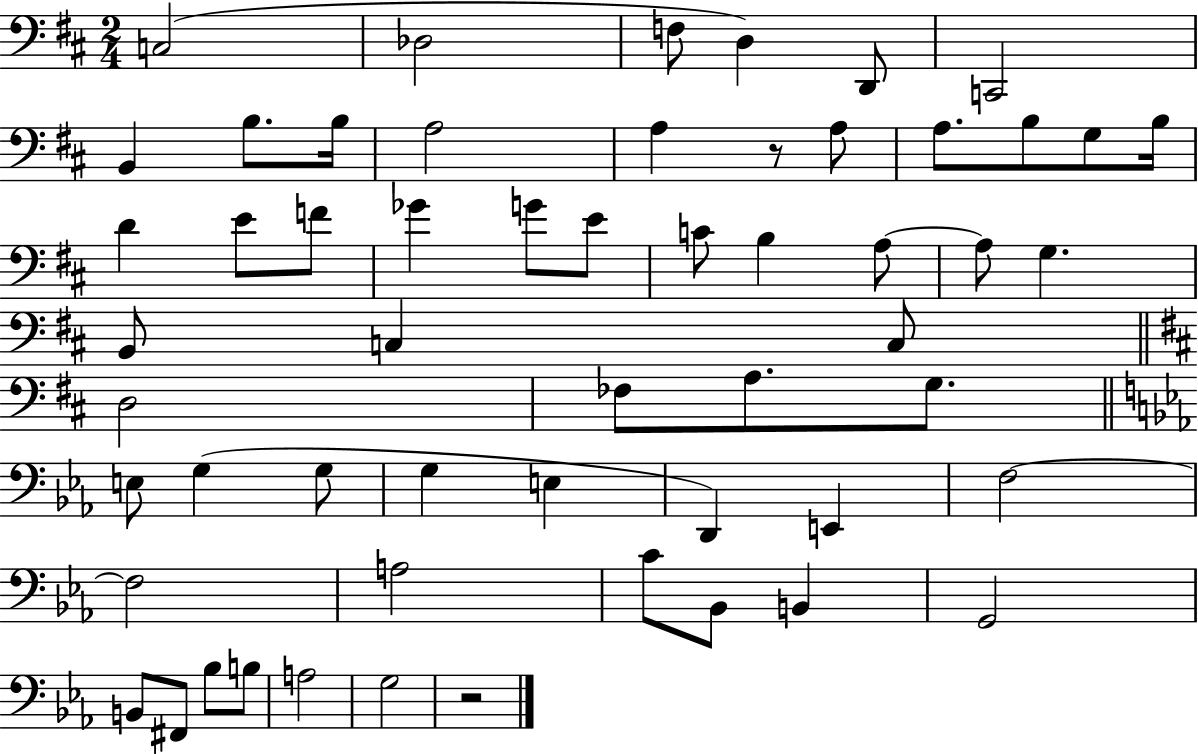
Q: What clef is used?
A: bass